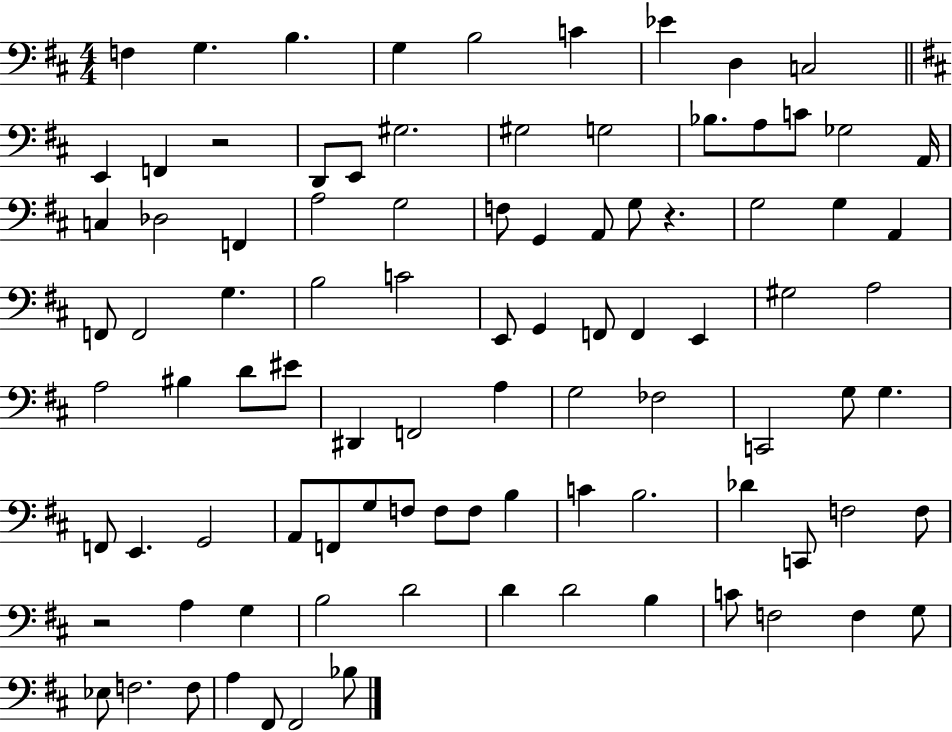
F3/q G3/q. B3/q. G3/q B3/h C4/q Eb4/q D3/q C3/h E2/q F2/q R/h D2/e E2/e G#3/h. G#3/h G3/h Bb3/e. A3/e C4/e Gb3/h A2/s C3/q Db3/h F2/q A3/h G3/h F3/e G2/q A2/e G3/e R/q. G3/h G3/q A2/q F2/e F2/h G3/q. B3/h C4/h E2/e G2/q F2/e F2/q E2/q G#3/h A3/h A3/h B#3/q D4/e E#4/e D#2/q F2/h A3/q G3/h Fb3/h C2/h G3/e G3/q. F2/e E2/q. G2/h A2/e F2/e G3/e F3/e F3/e F3/e B3/q C4/q B3/h. Db4/q C2/e F3/h F3/e R/h A3/q G3/q B3/h D4/h D4/q D4/h B3/q C4/e F3/h F3/q G3/e Eb3/e F3/h. F3/e A3/q F#2/e F#2/h Bb3/e